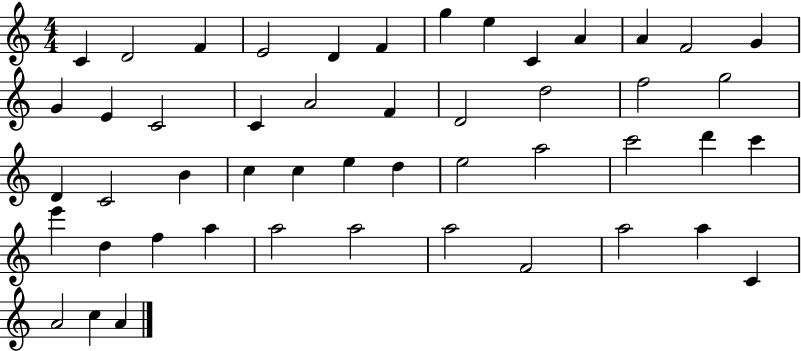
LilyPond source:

{
  \clef treble
  \numericTimeSignature
  \time 4/4
  \key c \major
  c'4 d'2 f'4 | e'2 d'4 f'4 | g''4 e''4 c'4 a'4 | a'4 f'2 g'4 | \break g'4 e'4 c'2 | c'4 a'2 f'4 | d'2 d''2 | f''2 g''2 | \break d'4 c'2 b'4 | c''4 c''4 e''4 d''4 | e''2 a''2 | c'''2 d'''4 c'''4 | \break e'''4 d''4 f''4 a''4 | a''2 a''2 | a''2 f'2 | a''2 a''4 c'4 | \break a'2 c''4 a'4 | \bar "|."
}